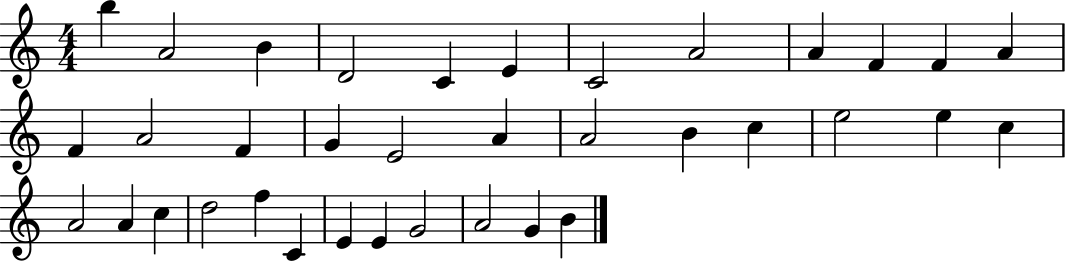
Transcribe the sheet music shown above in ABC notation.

X:1
T:
M:4/4
L:1/8
K:C
b2 A4 B2 | D4 C2 E2 | C4 A4 | A2 F2 F2 A2 |
F2 A4 F2 | G2 E4 A2 | A4 B2 c2 | e4 e2 c2 |
A4 A2 c2 | d4 f2 C2 | E2 E2 G4 | A4 G2 B2 |]